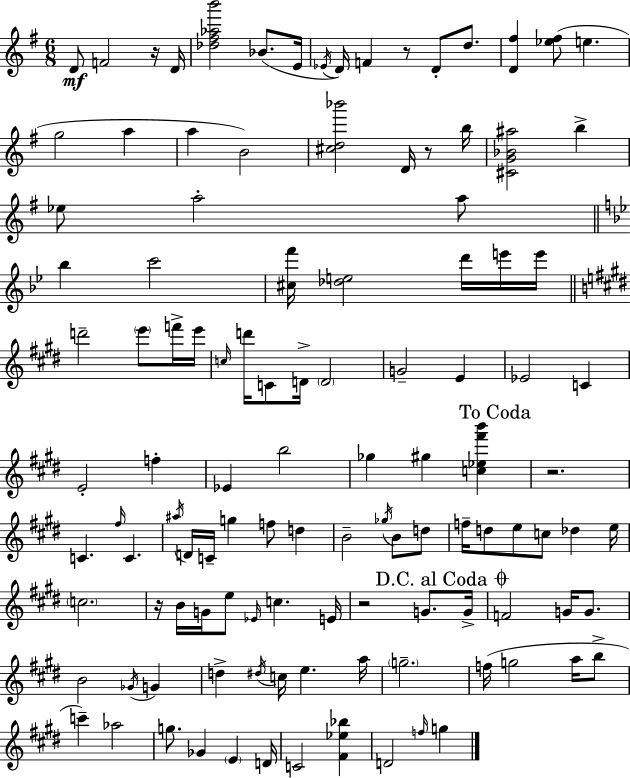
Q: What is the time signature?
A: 6/8